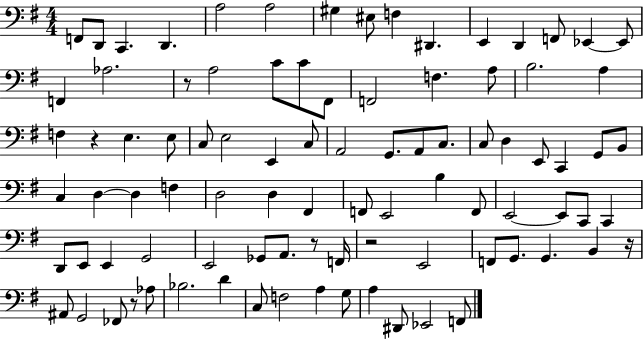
F2/e D2/e C2/q. D2/q. A3/h A3/h G#3/q E#3/e F3/q D#2/q. E2/q D2/q F2/e Eb2/q Eb2/e F2/q Ab3/h. R/e A3/h C4/e C4/e F#2/e F2/h F3/q. A3/e B3/h. A3/q F3/q R/q E3/q. E3/e C3/e E3/h E2/q C3/e A2/h G2/e. A2/e C3/e. C3/e D3/q E2/e C2/q G2/e B2/e C3/q D3/q D3/q F3/q D3/h D3/q F#2/q F2/e E2/h B3/q F2/e E2/h E2/e C2/e C2/q D2/e E2/e E2/q G2/h E2/h Gb2/e A2/e. R/e F2/s R/h E2/h F2/e G2/e. G2/q. B2/q R/s A#2/e G2/h Fb2/e R/e Ab3/e Bb3/h. D4/q C3/e F3/h A3/q G3/e A3/q D#2/e Eb2/h F2/e